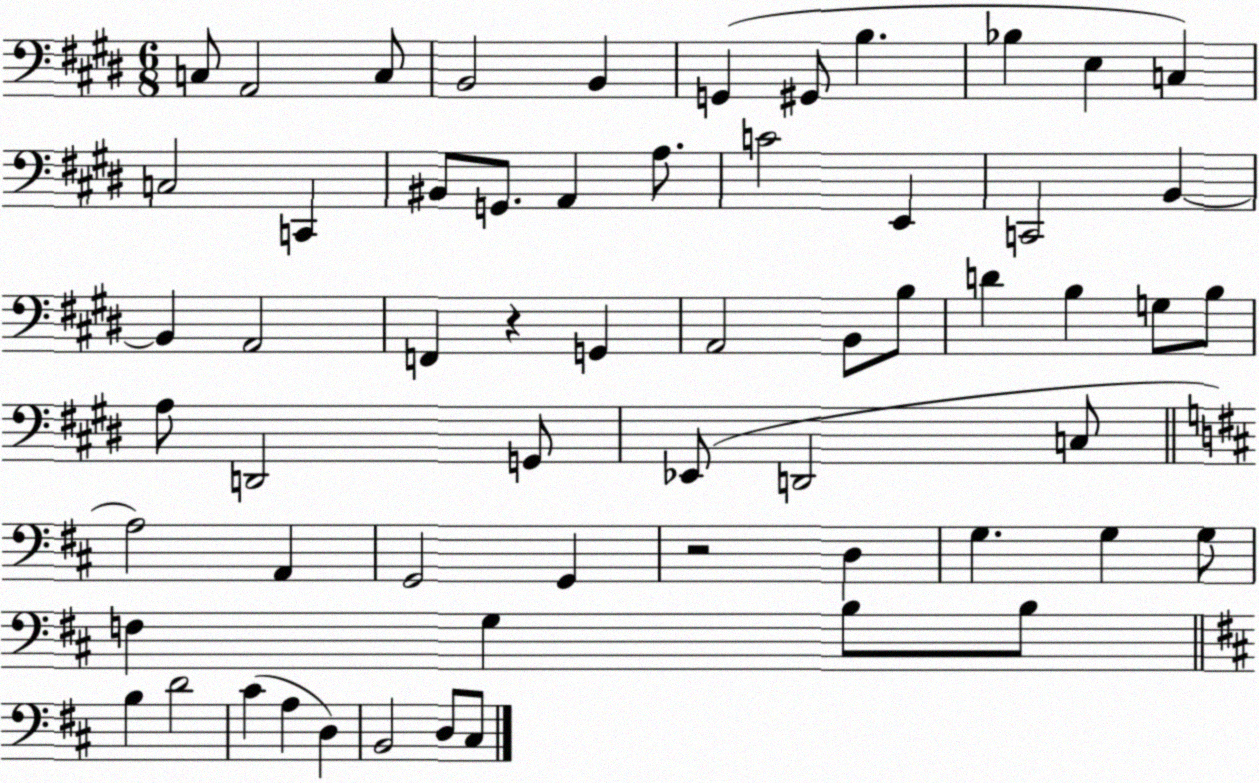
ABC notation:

X:1
T:
M:6/8
L:1/8
K:E clef=bass
=C, A,,4 =C, | B,,4 B,,2 | (=G,,2 ^G,, B,3 | _B,2 E,2 =C,2) |
=C,4 =C,,2 | ^B,, =G,,3/2 A,,2 A,3/2 | =C4 E,,2 | =C,,4 B,,2- |
B,,2 A,,4 | =F,,2 z2 =G,,2 | A,,4 B,, B, | =D2 B,2 =G, B, |
A, =D,,4 =G,, | (_E,, =D,,4 =C, ||
K:D clef=bass
A,4) A,,2 | G,,4 G,,2 | z4 D,2 | G,3 G,2 G, |
=F,2 G,2 B, B, ||
K:D clef=bass
B,2 D4 | (C2 A,2 D,2) | B,,4 D, C, |]